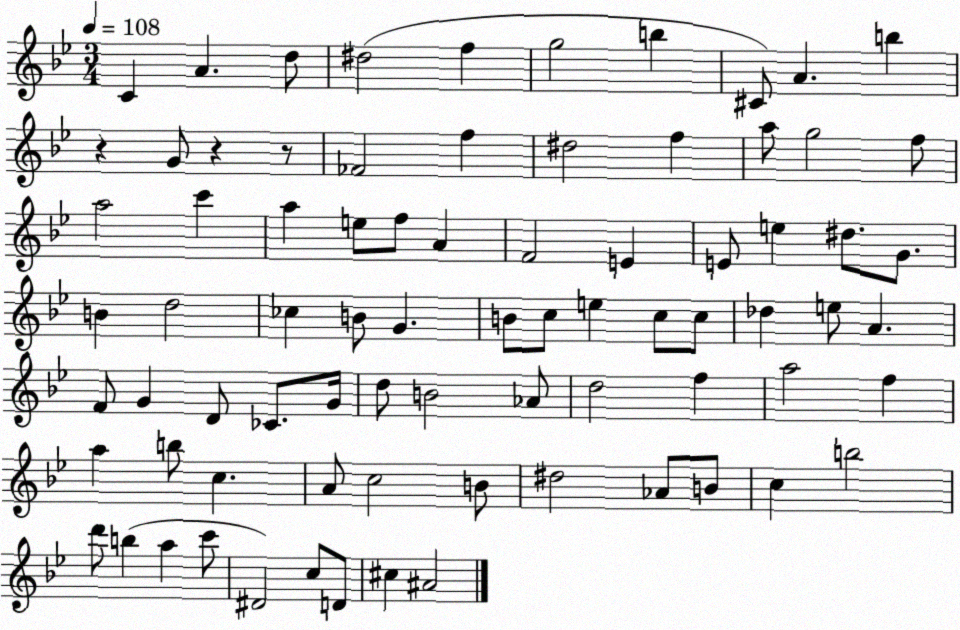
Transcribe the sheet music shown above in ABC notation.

X:1
T:
M:3/4
L:1/8
Q:1/4=108
K:Bb
C2 A3 d | (^d4 f2 | g4 =b2 | ^C) A3 =b2 |
z2 G z2 z | _F4 =f2 | ^d4 f2 | a g4 f |
a4 c'2 | a2 =e f A2 | F4 =E2 | =E =e2 ^d3/2 G3/2 |
=B2 d4 | _c2 =B G3 | =B c =e2 c c | _d2 =e A3 |
F G2 D _C3/2 G/2 | d =B4 _A | d4 f2 | a4 f2 |
a2 =b c3 | A c4 =B | ^d4 _A =B | c2 =b4 |
d' (=b2 a2 c' | ^D4) c =D | ^c2 ^A4 |]